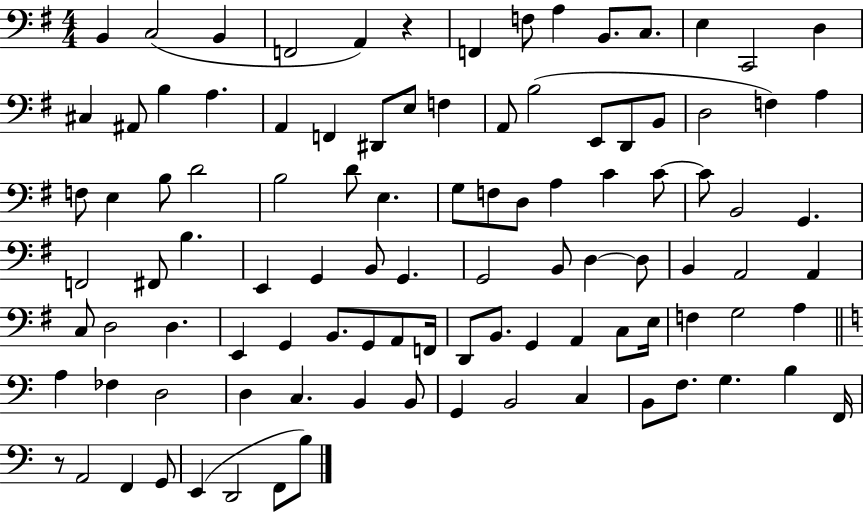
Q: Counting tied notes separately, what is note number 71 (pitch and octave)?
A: B2